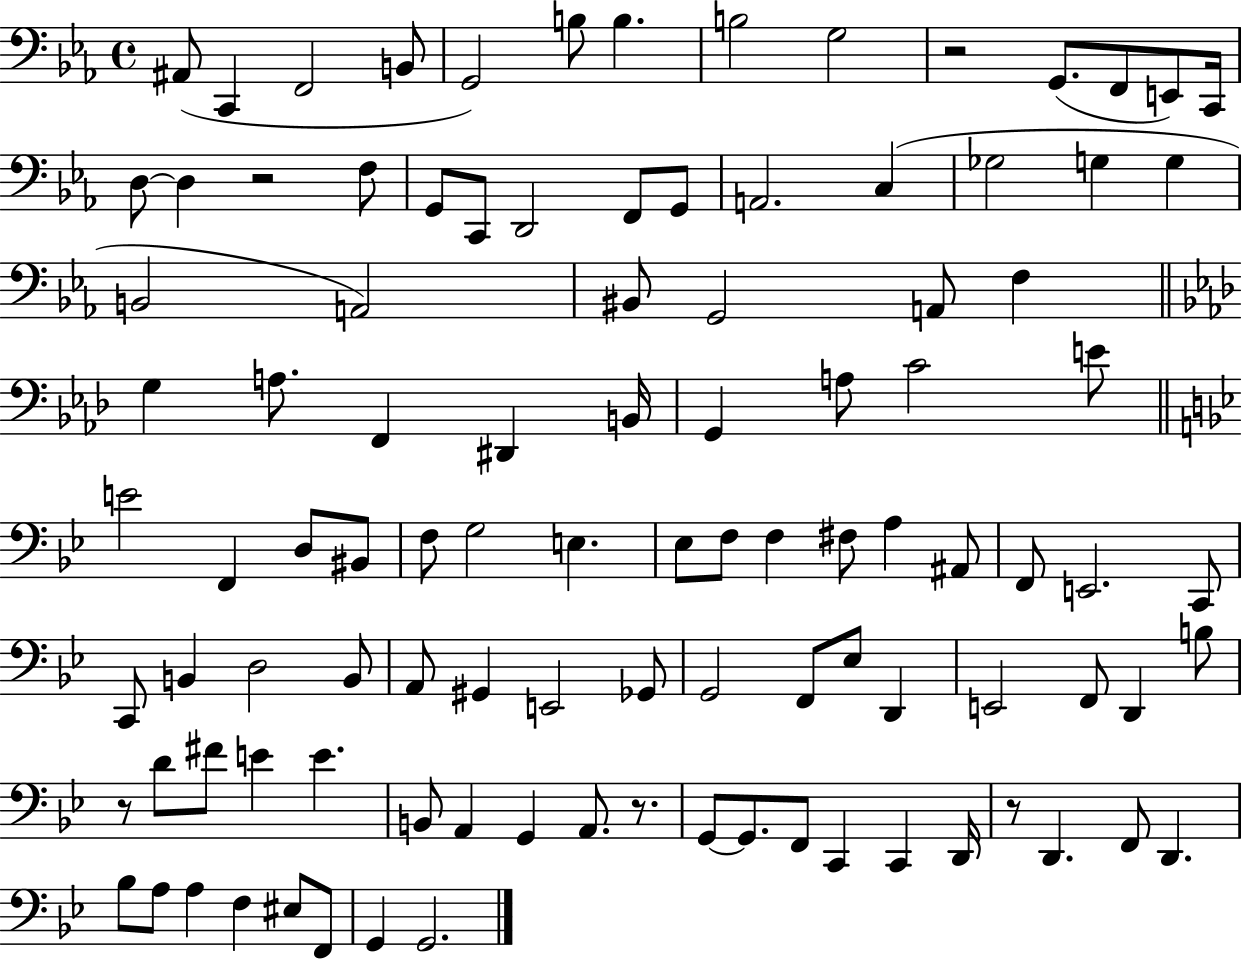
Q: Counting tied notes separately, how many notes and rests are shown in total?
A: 103